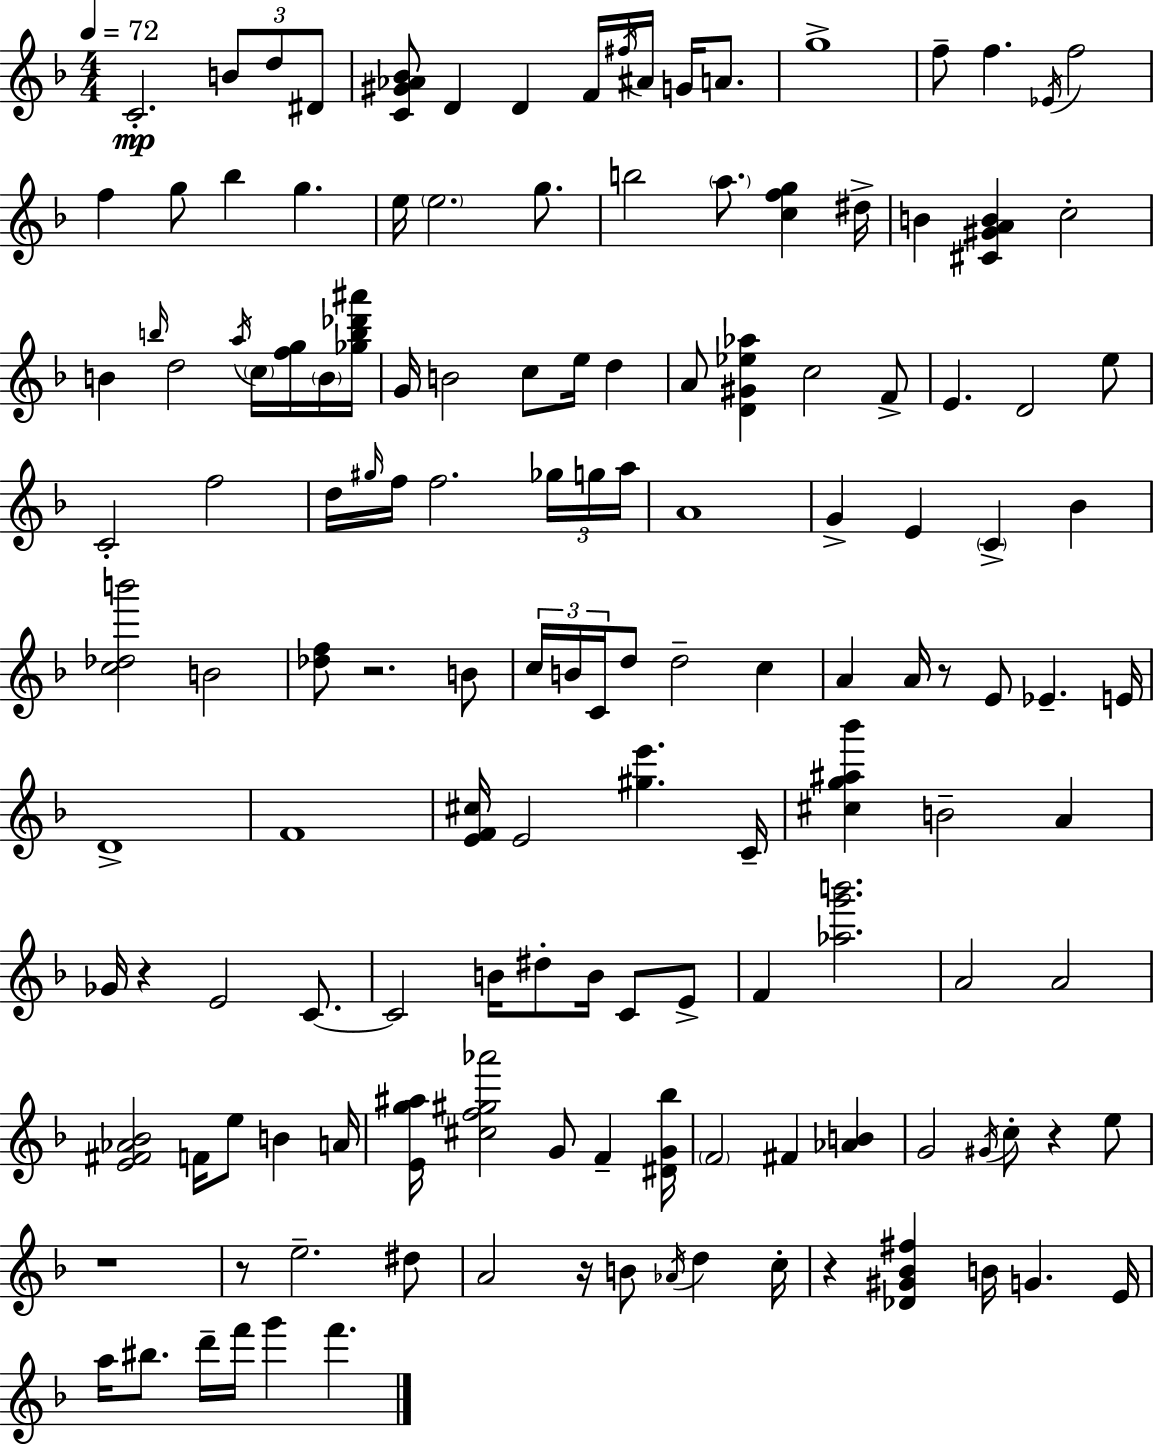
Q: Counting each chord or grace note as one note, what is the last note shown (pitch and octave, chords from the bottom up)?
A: F6